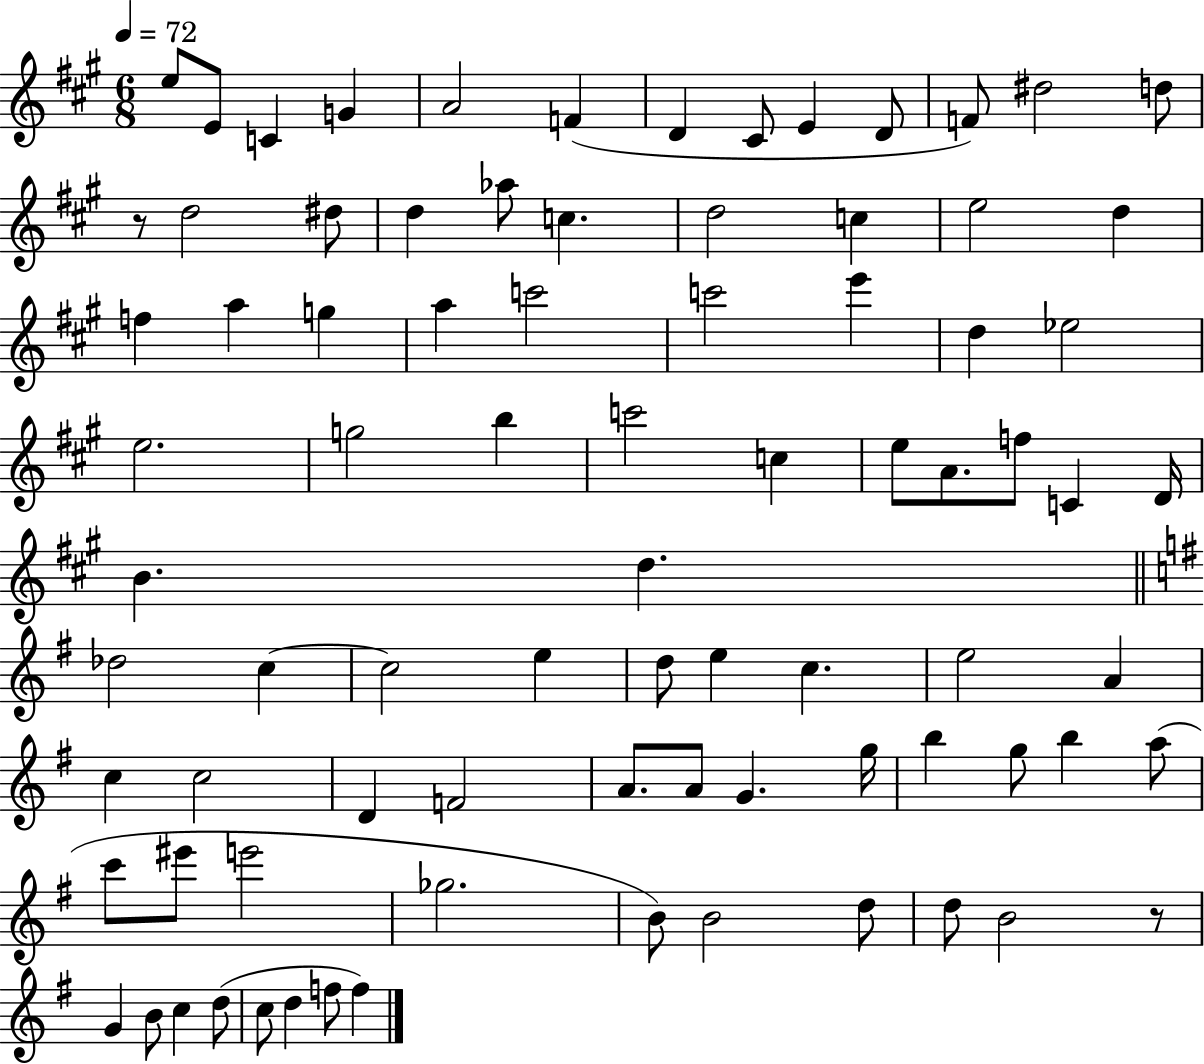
E5/e E4/e C4/q G4/q A4/h F4/q D4/q C#4/e E4/q D4/e F4/e D#5/h D5/e R/e D5/h D#5/e D5/q Ab5/e C5/q. D5/h C5/q E5/h D5/q F5/q A5/q G5/q A5/q C6/h C6/h E6/q D5/q Eb5/h E5/h. G5/h B5/q C6/h C5/q E5/e A4/e. F5/e C4/q D4/s B4/q. D5/q. Db5/h C5/q C5/h E5/q D5/e E5/q C5/q. E5/h A4/q C5/q C5/h D4/q F4/h A4/e. A4/e G4/q. G5/s B5/q G5/e B5/q A5/e C6/e E#6/e E6/h Gb5/h. B4/e B4/h D5/e D5/e B4/h R/e G4/q B4/e C5/q D5/e C5/e D5/q F5/e F5/q